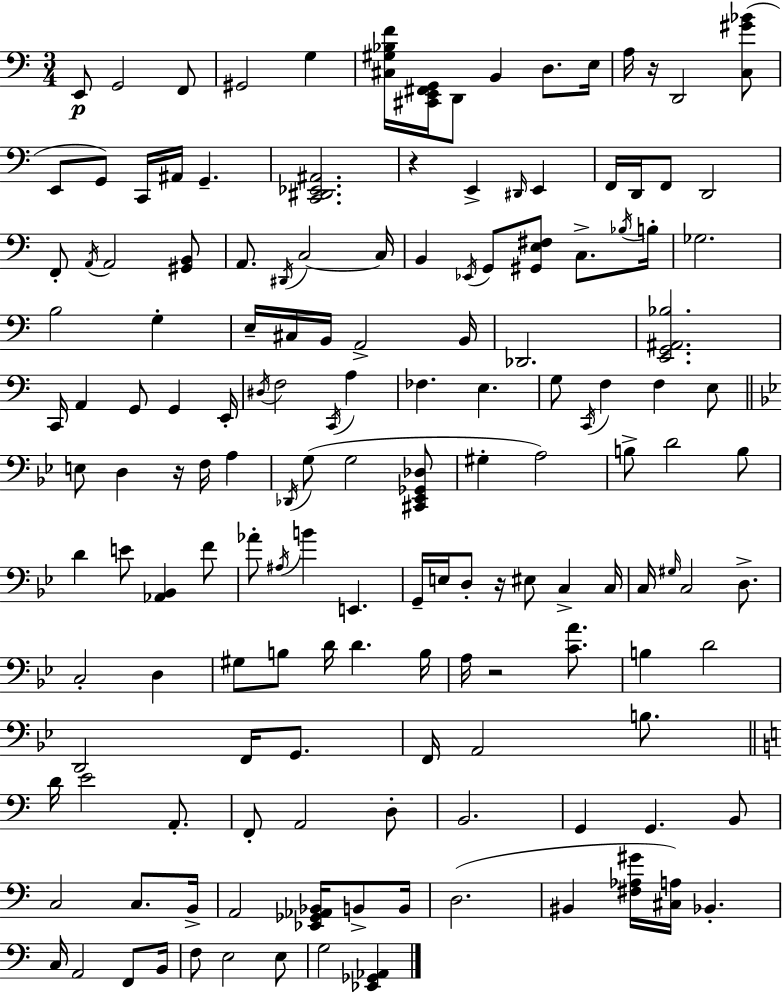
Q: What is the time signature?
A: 3/4